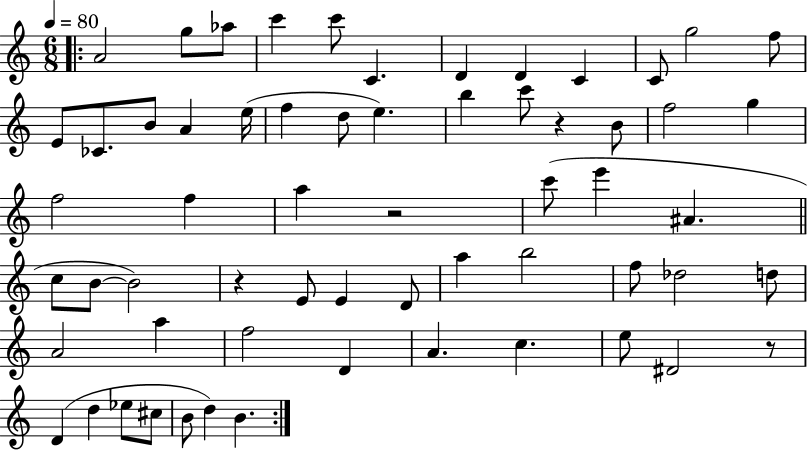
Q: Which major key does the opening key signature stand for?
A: C major